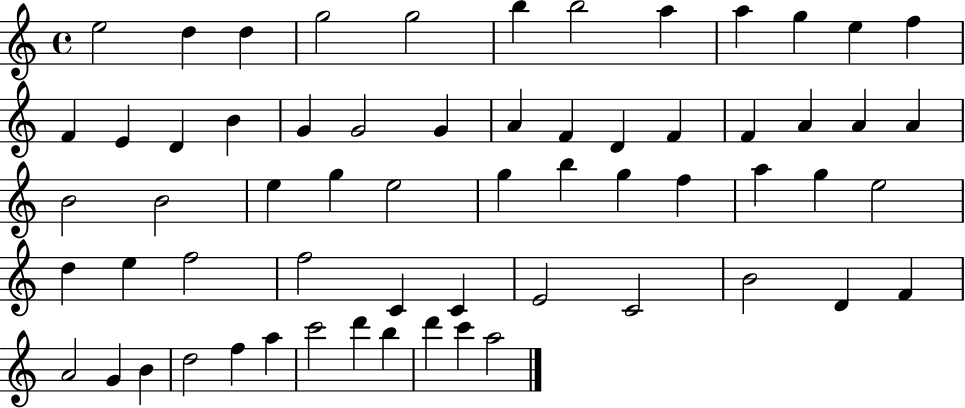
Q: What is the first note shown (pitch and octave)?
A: E5